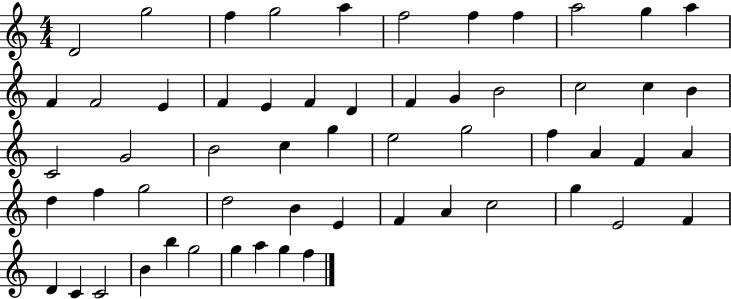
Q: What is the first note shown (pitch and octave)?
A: D4